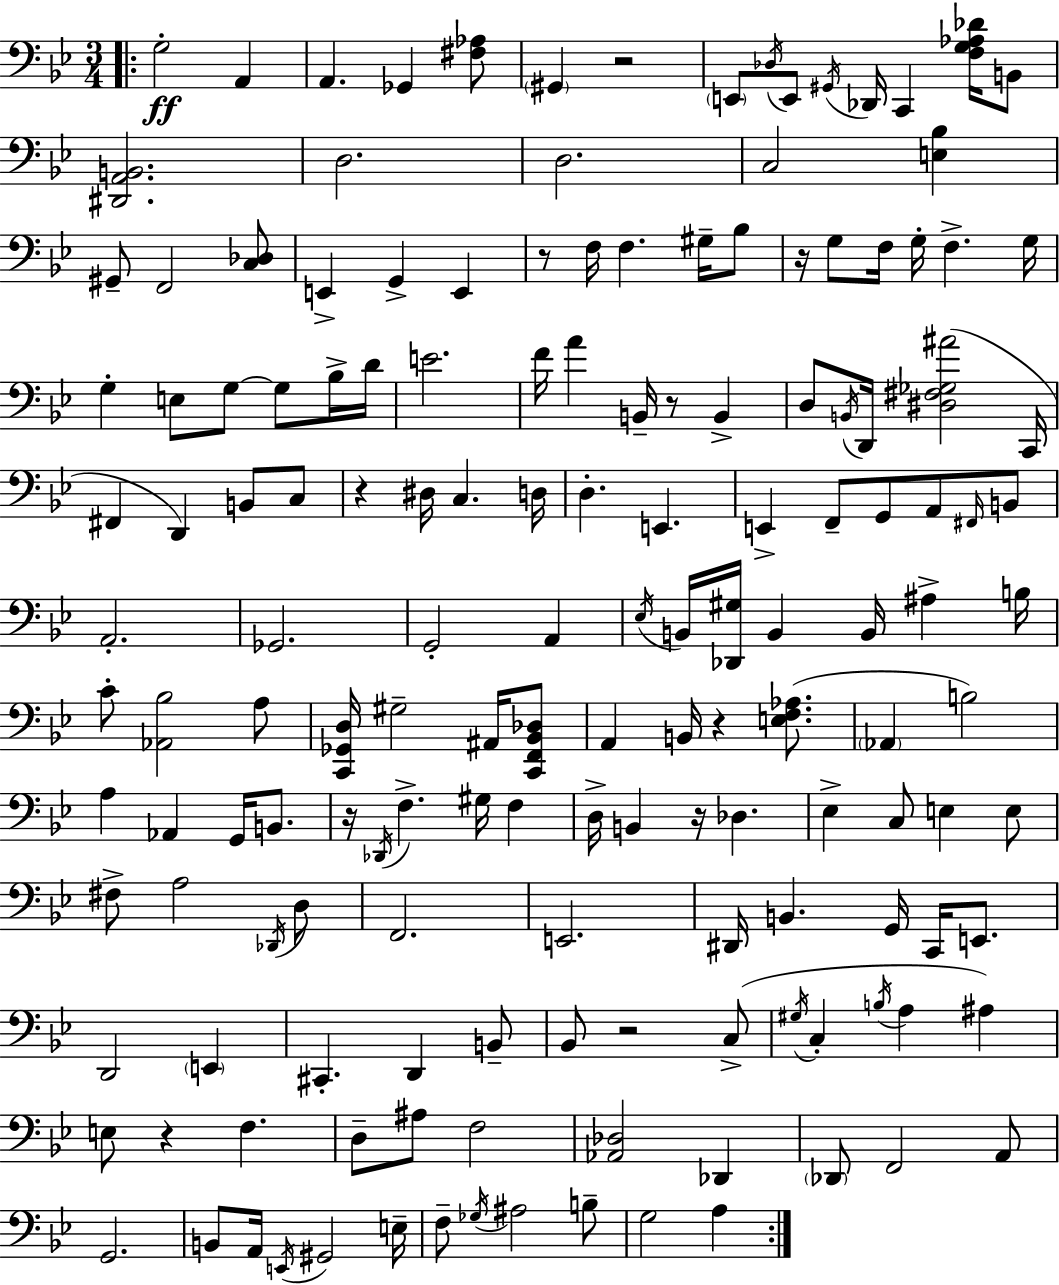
G3/h A2/q A2/q. Gb2/q [F#3,Ab3]/e G#2/q R/h E2/e {Db3/s} E2/e {G#2/s} Db2/s C2/q [F3,G3,Ab3,Db4]/s B2/e [D#2,A2,B2]/h. D3/h. D3/h. C3/h [E3,Bb3]/q G#2/e F2/h [C3,Db3]/e E2/q G2/q E2/q R/e F3/s F3/q. G#3/s Bb3/e R/s G3/e F3/s G3/s F3/q. G3/s G3/q E3/e G3/e G3/e Bb3/s D4/s E4/h. F4/s A4/q B2/s R/e B2/q D3/e {B2/s} D2/s [D#3,F#3,Gb3,A#4]/h C2/s F#2/q D2/q B2/e C3/e R/q D#3/s C3/q. D3/s D3/q. E2/q. E2/q F2/e G2/e A2/e {F#2/s} B2/e A2/h. Gb2/h. G2/h A2/q {Eb3/s} B2/s [Db2,G#3]/s B2/q B2/s A#3/q B3/s C4/e [Ab2,Bb3]/h A3/e [C2,Gb2,D3]/s G#3/h A#2/s [C2,F2,Bb2,Db3]/e A2/q B2/s R/q [E3,F3,Ab3]/e. Ab2/q B3/h A3/q Ab2/q G2/s B2/e. R/s {Db2/s} F3/q. G#3/s F3/q D3/s B2/q R/s Db3/q. Eb3/q C3/e E3/q E3/e F#3/e A3/h {Db2/s} D3/e F2/h. E2/h. D#2/s B2/q. G2/s C2/s E2/e. D2/h E2/q C#2/q. D2/q B2/e Bb2/e R/h C3/e {G#3/s} C3/q {B3/s} A3/q A#3/q E3/e R/q F3/q. D3/e A#3/e F3/h [Ab2,Db3]/h Db2/q Db2/e F2/h A2/e G2/h. B2/e A2/s {E2/s} G#2/h E3/s F3/e {Gb3/s} A#3/h B3/e G3/h A3/q